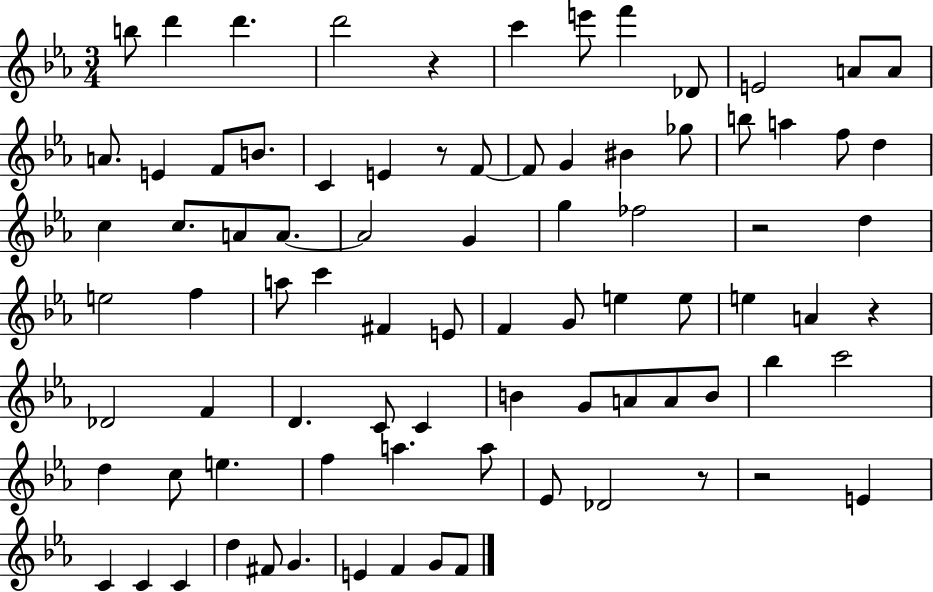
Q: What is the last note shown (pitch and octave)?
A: F4